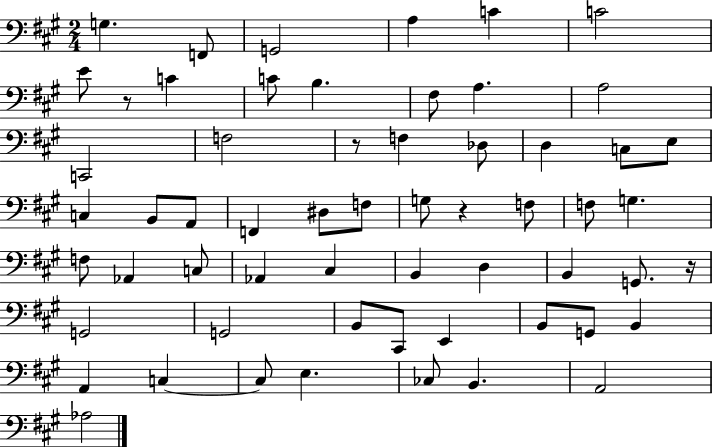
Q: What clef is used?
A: bass